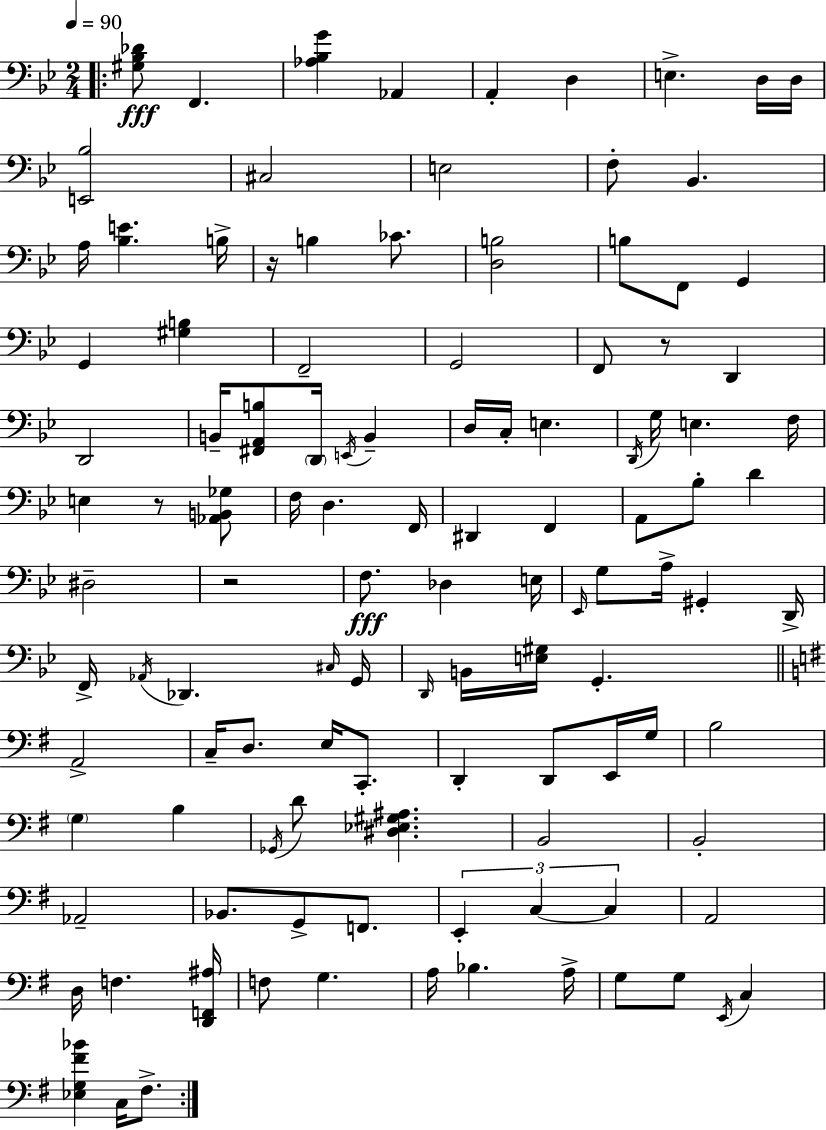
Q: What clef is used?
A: bass